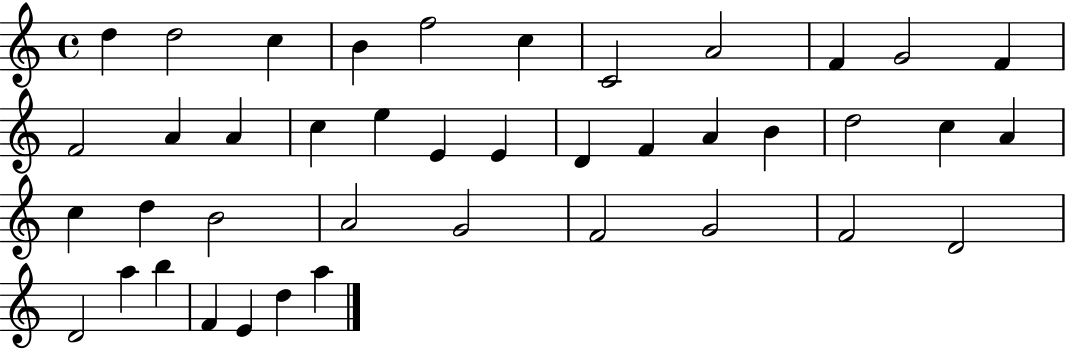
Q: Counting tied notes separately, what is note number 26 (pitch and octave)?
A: C5